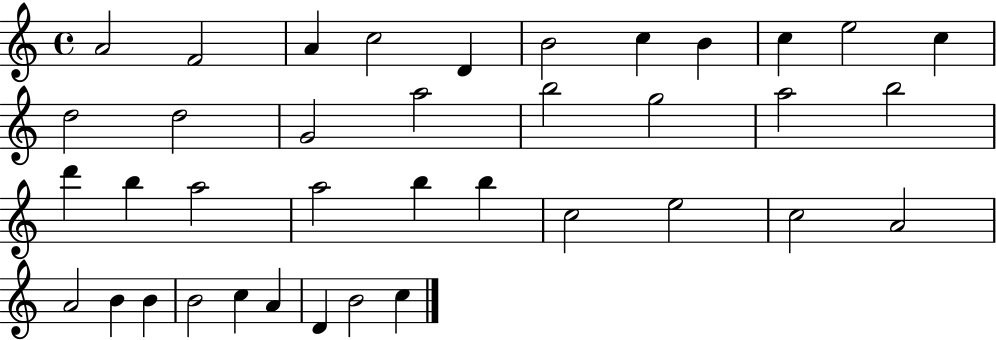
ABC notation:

X:1
T:
M:C
L:1/8
K:C
A4 F4 | A2 c4 D2 | B4 c2 B2 | c2 e4 c2 |
d4 d4 | G4 a4 | b4 g4 | a4 b4 |
d'2 b2 a4 | a4 b2 b2 | c4 e4 | c4 A4 |
A4 B2 B2 | B4 c2 A2 | D2 B4 c2 |]